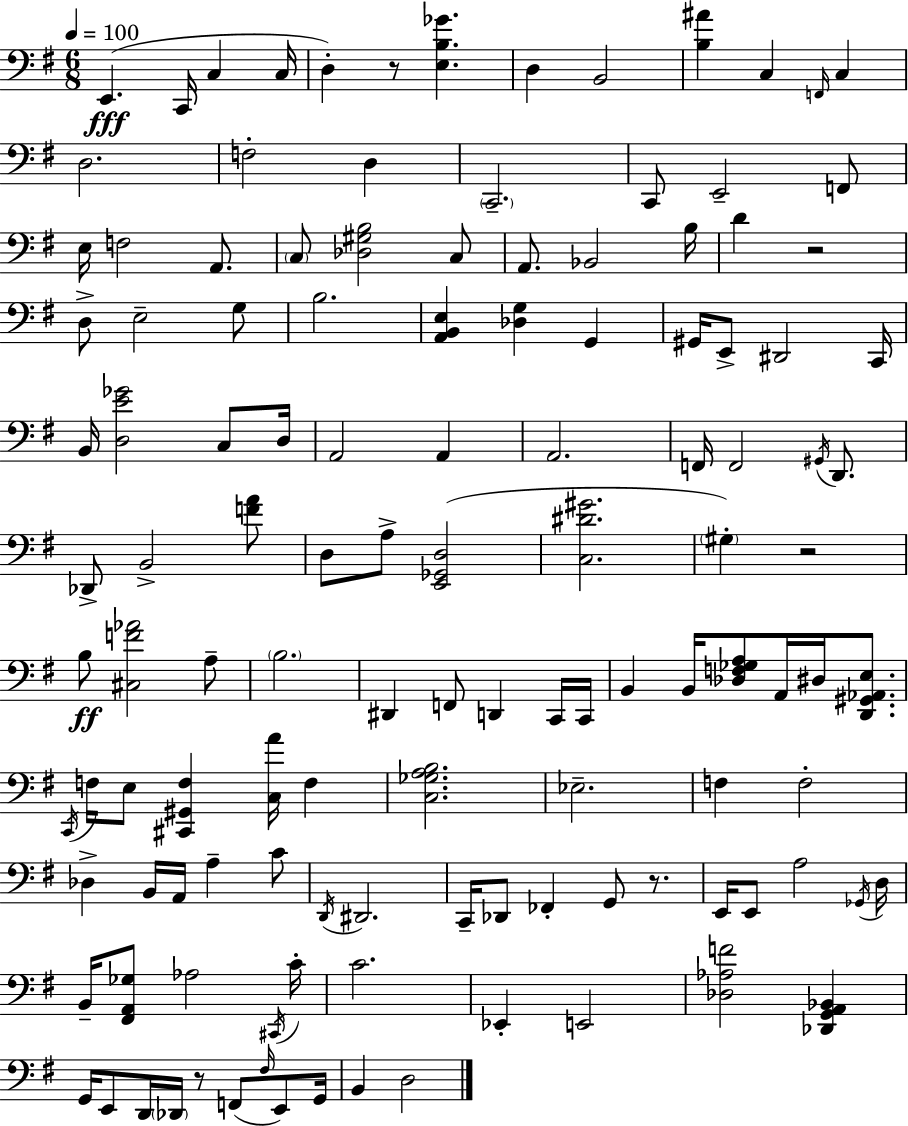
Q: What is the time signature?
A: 6/8